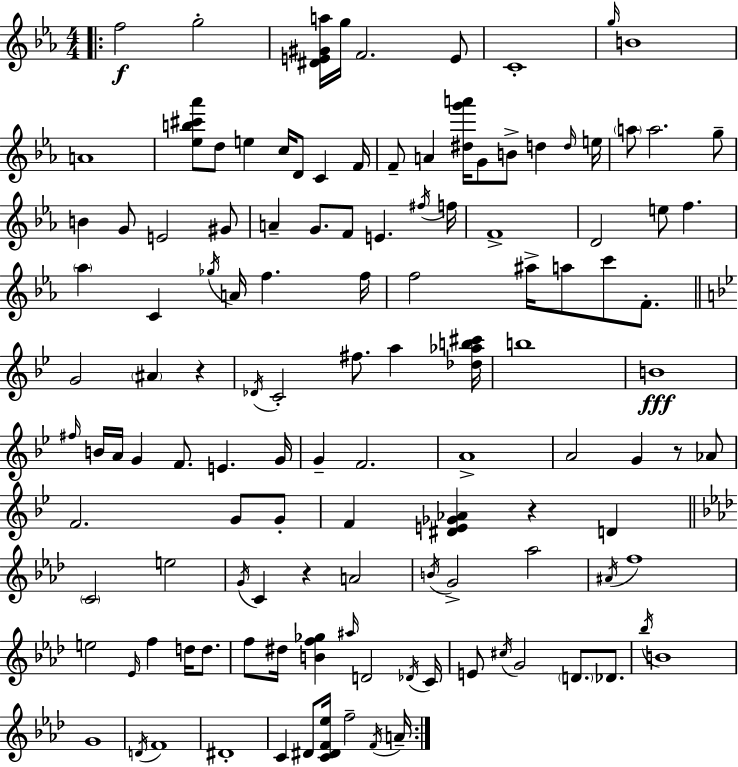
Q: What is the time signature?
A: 4/4